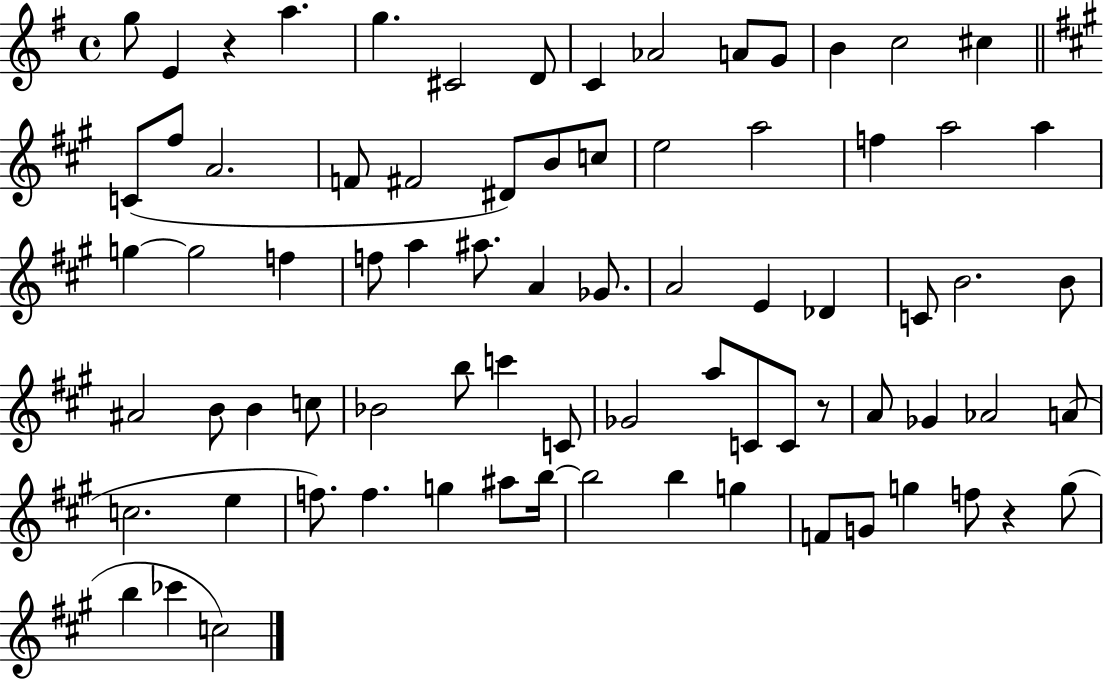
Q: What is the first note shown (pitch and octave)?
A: G5